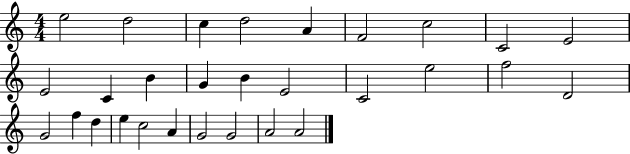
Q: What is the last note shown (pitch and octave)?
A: A4